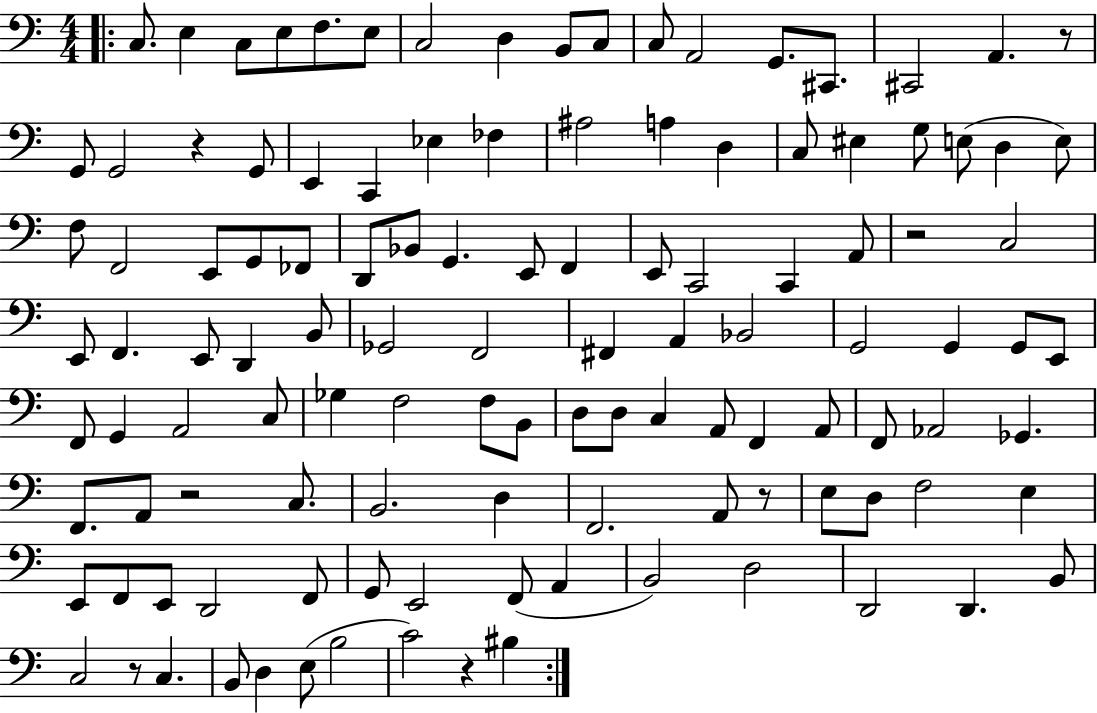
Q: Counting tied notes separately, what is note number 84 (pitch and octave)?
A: F2